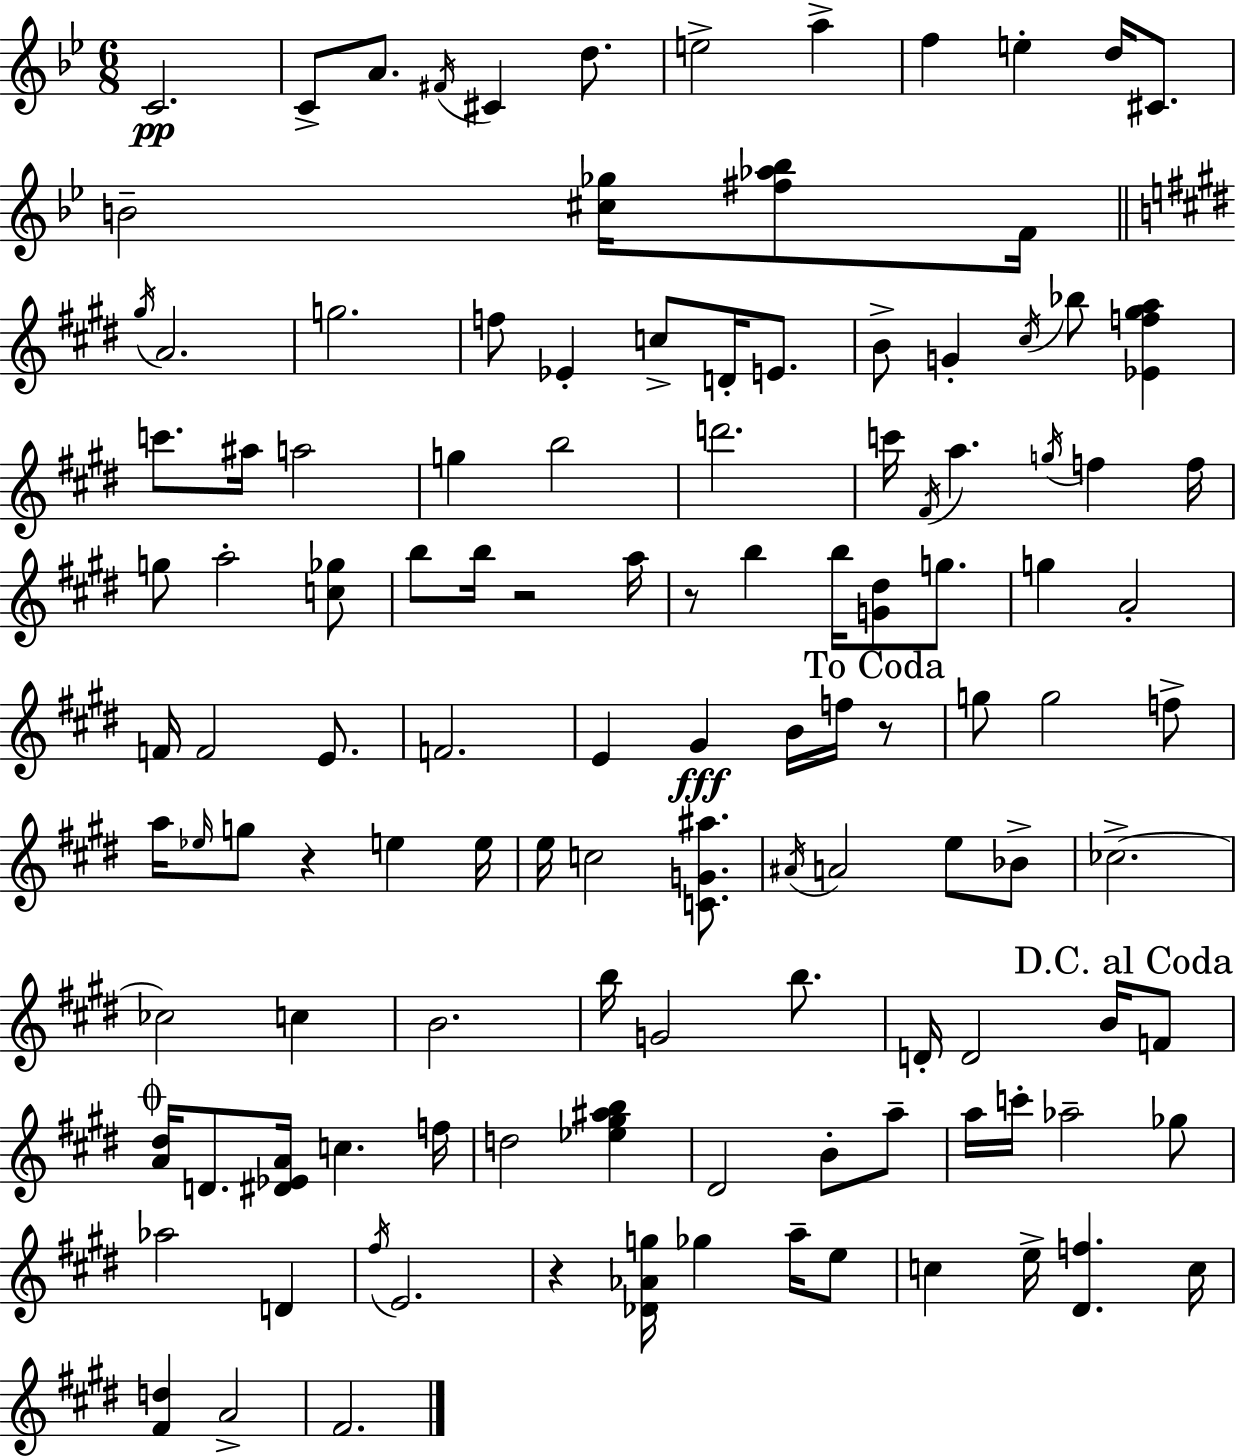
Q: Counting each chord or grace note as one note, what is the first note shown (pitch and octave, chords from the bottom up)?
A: C4